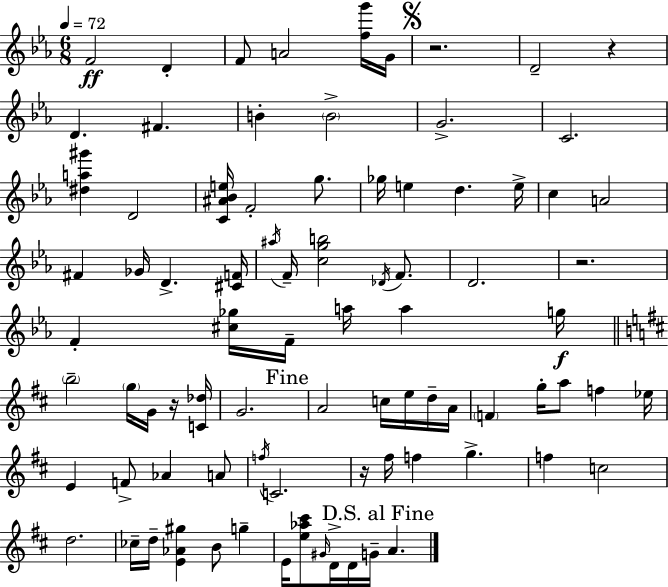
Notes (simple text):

F4/h D4/q F4/e A4/h [F5,G6]/s G4/s R/h. D4/h R/q D4/q. F#4/q. B4/q B4/h G4/h. C4/h. [D#5,A5,G#6]/q D4/h [C4,A#4,Bb4,E5]/s F4/h G5/e. Gb5/s E5/q D5/q. E5/s C5/q A4/h F#4/q Gb4/s D4/q. [C#4,F4]/s {A#5/s} F4/s [C5,G5,B5]/h {Db4/s} F4/e. D4/h. R/h. F4/q [C#5,Gb5]/s F4/s A5/s A5/q G5/s B5/h G5/s G4/s R/s [C4,Db5]/s G4/h. A4/h C5/s E5/s D5/s A4/s F4/q G5/s A5/e F5/q Eb5/s E4/q F4/e Ab4/q A4/e {F5/s} C4/h. R/s F#5/s F5/q G5/q. F5/q C5/h D5/h. Cb5/s D5/s [E4,Ab4,G#5]/q B4/e G5/q E4/s [E5,Ab5,C#6]/e {G#4/s} D4/s D4/s G4/s A4/q.